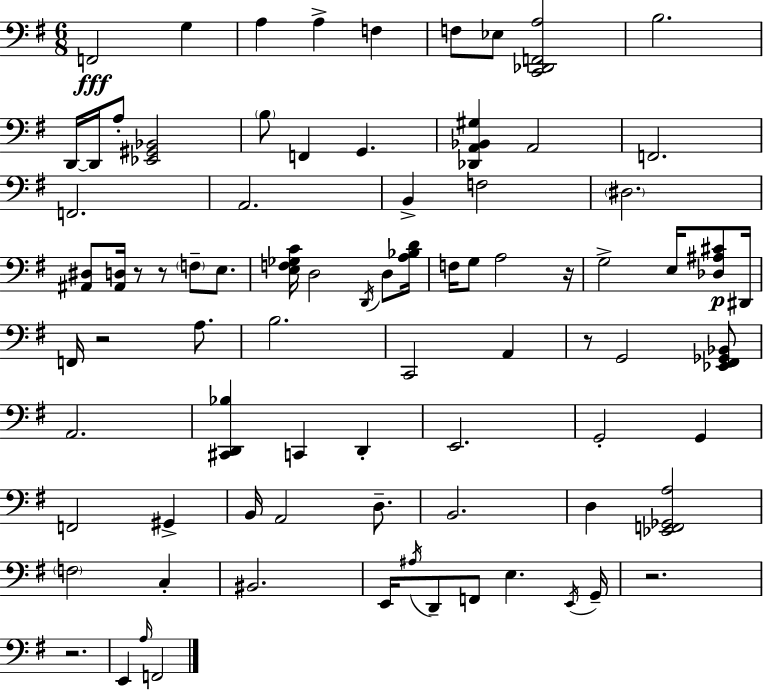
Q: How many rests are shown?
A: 7